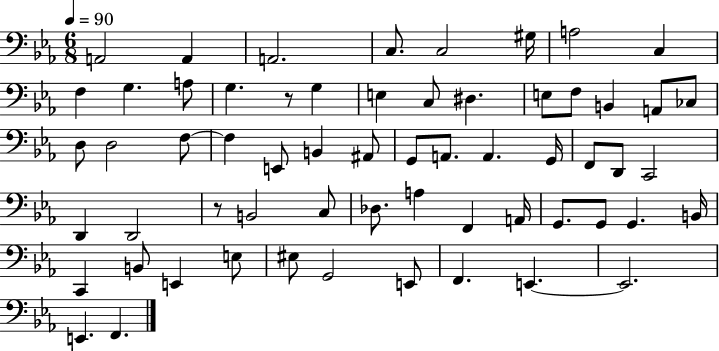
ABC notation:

X:1
T:
M:6/8
L:1/8
Q:1/4=90
K:Eb clef=bass
=A,,4 =A,,2 | =A,,6 | C,3/2 C,4 ^G,/2 | =A,4 C,2 |
F,2 G,3 =A, | G,3 z G,2 | =E,2 C, ^D,3 | =E, F, =B,,2 =A,, _C, |
D, D,4 F,- | F,2 =E,, =B,,2 ^A,, | G,, =A,,3/2 =A,,3 G,,/2 | F,, D,, C,,4 |
D,,2 D,,4 | z =B,,4 C, | _D,3/2 =A,2 F,,2 =A,,/2 | G,,3/2 G,, G,,3 =B,,/2 |
C,,2 =B,, =E,,2 =E, | ^E, G,,4 =E,, | F,,3 =E,,3- | =E,,6 |
=E,,3 F,,3 |]